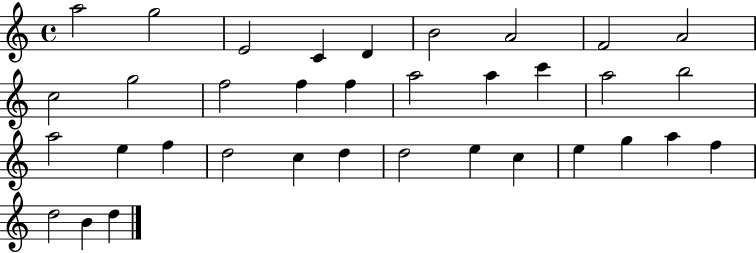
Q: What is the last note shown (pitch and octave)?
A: D5